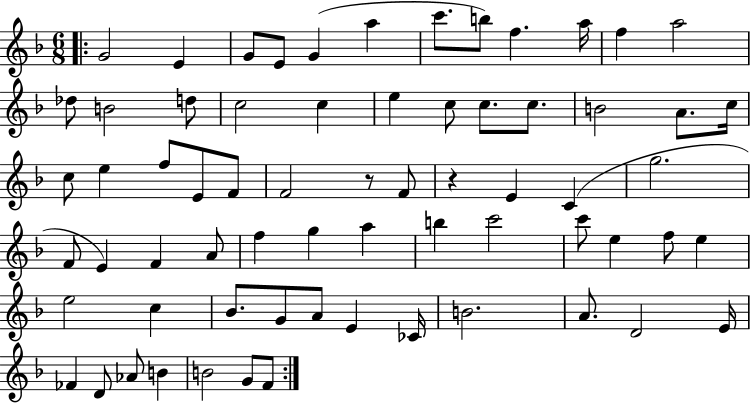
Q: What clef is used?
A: treble